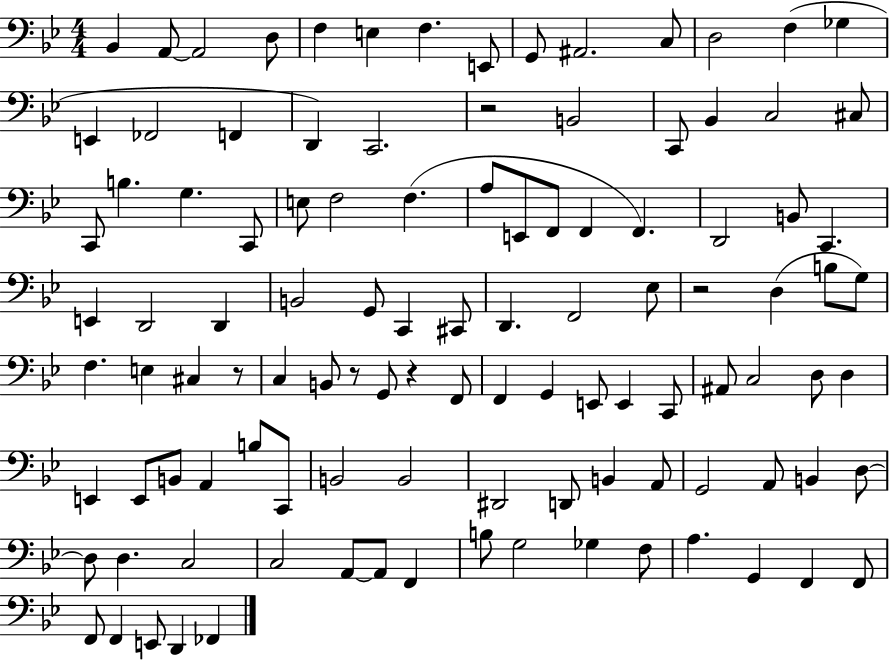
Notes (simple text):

Bb2/q A2/e A2/h D3/e F3/q E3/q F3/q. E2/e G2/e A#2/h. C3/e D3/h F3/q Gb3/q E2/q Fb2/h F2/q D2/q C2/h. R/h B2/h C2/e Bb2/q C3/h C#3/e C2/e B3/q. G3/q. C2/e E3/e F3/h F3/q. A3/e E2/e F2/e F2/q F2/q. D2/h B2/e C2/q. E2/q D2/h D2/q B2/h G2/e C2/q C#2/e D2/q. F2/h Eb3/e R/h D3/q B3/e G3/e F3/q. E3/q C#3/q R/e C3/q B2/e R/e G2/e R/q F2/e F2/q G2/q E2/e E2/q C2/e A#2/e C3/h D3/e D3/q E2/q E2/e B2/e A2/q B3/e C2/e B2/h B2/h D#2/h D2/e B2/q A2/e G2/h A2/e B2/q D3/e D3/e D3/q. C3/h C3/h A2/e A2/e F2/q B3/e G3/h Gb3/q F3/e A3/q. G2/q F2/q F2/e F2/e F2/q E2/e D2/q Fb2/q